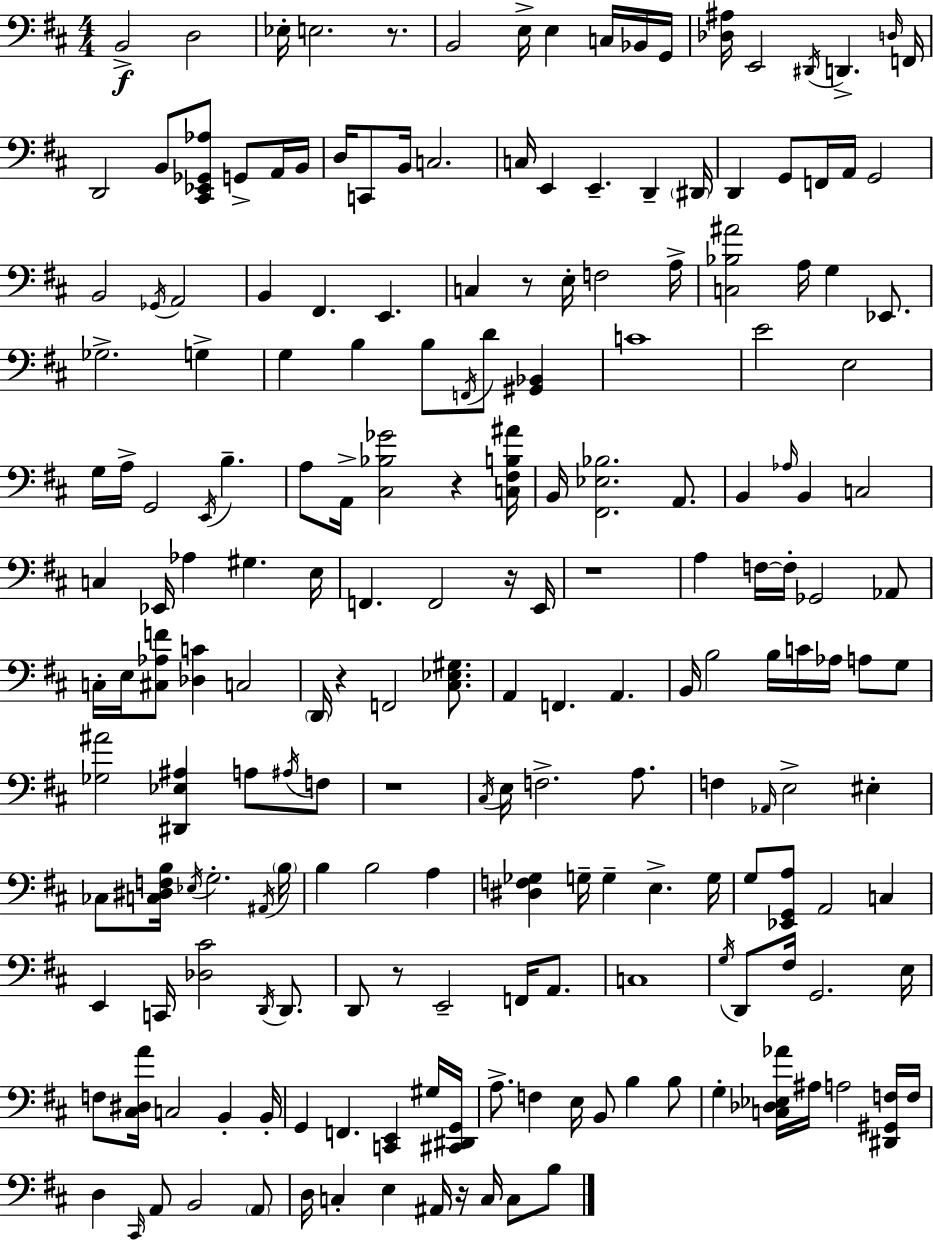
B2/h D3/h Eb3/s E3/h. R/e. B2/h E3/s E3/q C3/s Bb2/s G2/s [Db3,A#3]/s E2/h {D#2/s} D2/q. {D3/s} F2/s D2/h B2/e [C#2,Eb2,Gb2,Ab3]/e G2/e A2/s B2/s D3/s C2/e B2/s C3/h. C3/s E2/q E2/q. D2/q D#2/s D2/q G2/e F2/s A2/s G2/h B2/h {Gb2/s} A2/h B2/q F#2/q. E2/q. C3/q R/e E3/s F3/h A3/s [C3,Bb3,A#4]/h A3/s G3/q Eb2/e. Gb3/h. G3/q G3/q B3/q B3/e {F2/s} D4/e [G#2,Bb2]/q C4/w E4/h E3/h G3/s A3/s G2/h {E2/s} B3/q. A3/e A2/s [C#3,Bb3,Gb4]/h R/q [C3,F#3,B3,A#4]/s B2/s [F#2,Eb3,Bb3]/h. A2/e. B2/q {Ab3/s} B2/q C3/h C3/q Eb2/s Ab3/q G#3/q. E3/s F2/q. F2/h R/s E2/s R/w A3/q F3/s F3/s Gb2/h Ab2/e C3/s E3/s [C#3,Ab3,F4]/e [Db3,C4]/q C3/h D2/s R/q F2/h [C#3,Eb3,G#3]/e. A2/q F2/q. A2/q. B2/s B3/h B3/s C4/s Ab3/s A3/e G3/e [Gb3,A#4]/h [D#2,Eb3,A#3]/q A3/e {A#3/s} F3/e R/w {C#3/s} E3/s F3/h. A3/e. F3/q {Ab2/s} E3/h E#3/q Cb3/e [C3,D#3,F3,B3]/s {Eb3/s} G3/h. {A#2/s} B3/s B3/q B3/h A3/q [D#3,F3,Gb3]/q G3/s G3/q E3/q. G3/s G3/e [Eb2,G2,A3]/e A2/h C3/q E2/q C2/s [Db3,C#4]/h {D2/s} D2/e. D2/e R/e E2/h F2/s A2/e. C3/w {G3/s} D2/e F#3/s G2/h. E3/s F3/e [C#3,D#3,A4]/s C3/h B2/q B2/s G2/q F2/q. [C2,E2]/q G#3/s [C#2,D#2,G2]/s A3/e. F3/q E3/s B2/e B3/q B3/e G3/q [C3,Db3,Eb3,Ab4]/s A#3/s A3/h [D#2,G#2,F3]/s F3/s D3/q {C#2/s} A2/e B2/h A2/e D3/s C3/q E3/q A#2/s R/s C3/s C3/e B3/e